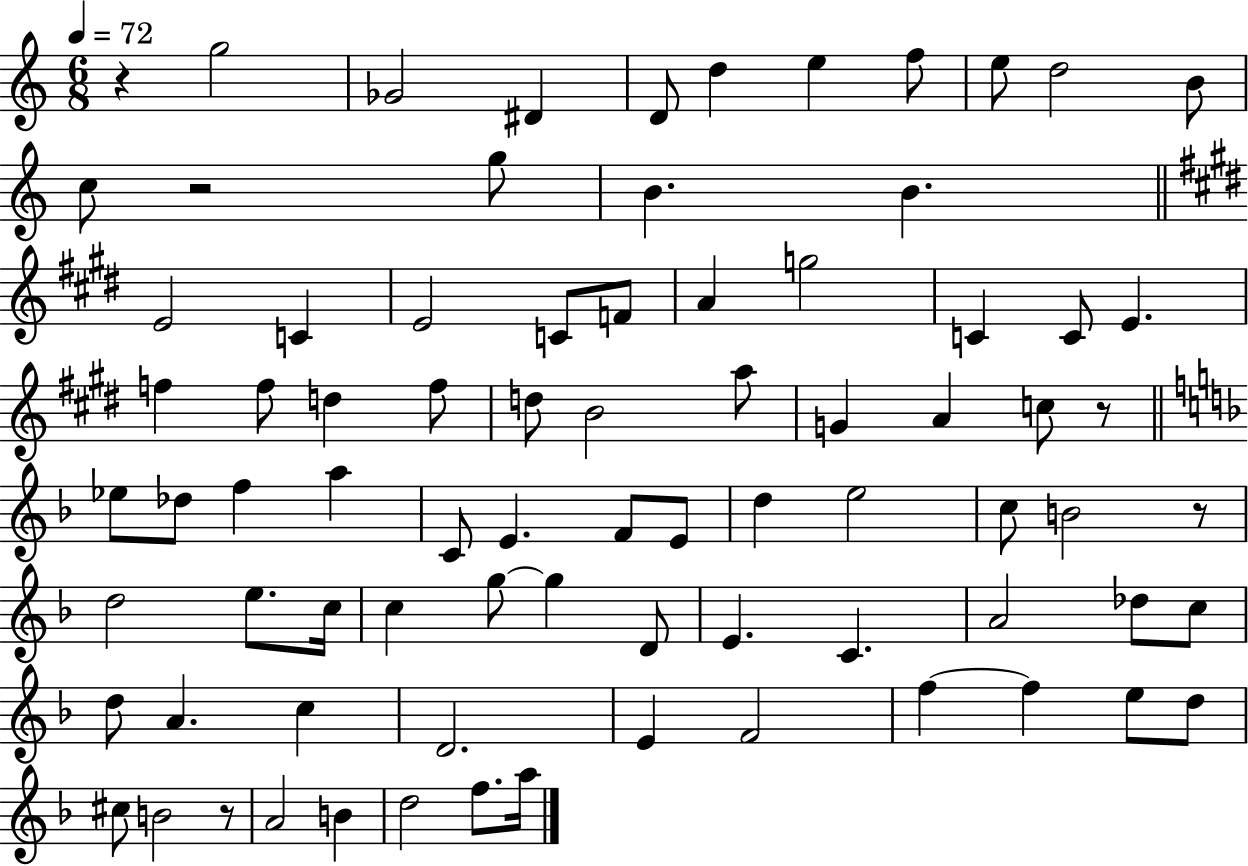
R/q G5/h Gb4/h D#4/q D4/e D5/q E5/q F5/e E5/e D5/h B4/e C5/e R/h G5/e B4/q. B4/q. E4/h C4/q E4/h C4/e F4/e A4/q G5/h C4/q C4/e E4/q. F5/q F5/e D5/q F5/e D5/e B4/h A5/e G4/q A4/q C5/e R/e Eb5/e Db5/e F5/q A5/q C4/e E4/q. F4/e E4/e D5/q E5/h C5/e B4/h R/e D5/h E5/e. C5/s C5/q G5/e G5/q D4/e E4/q. C4/q. A4/h Db5/e C5/e D5/e A4/q. C5/q D4/h. E4/q F4/h F5/q F5/q E5/e D5/e C#5/e B4/h R/e A4/h B4/q D5/h F5/e. A5/s